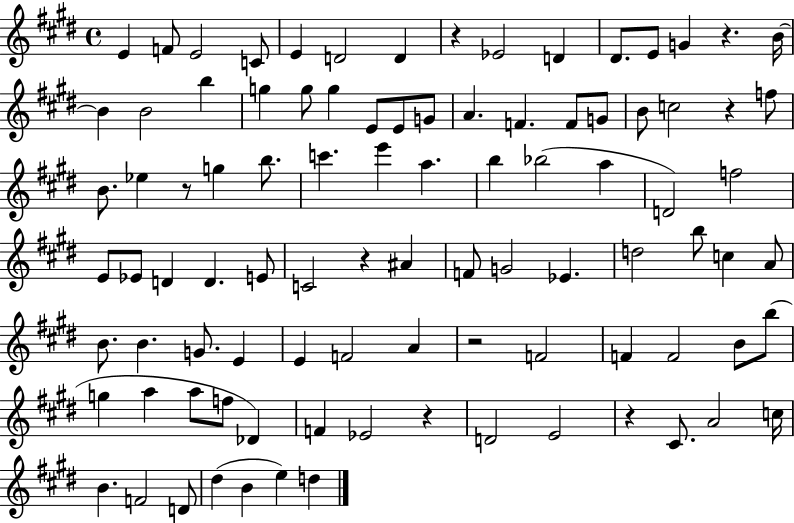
{
  \clef treble
  \time 4/4
  \defaultTimeSignature
  \key e \major
  e'4 f'8 e'2 c'8 | e'4 d'2 d'4 | r4 ees'2 d'4 | dis'8. e'8 g'4 r4. b'16~ | \break b'4 b'2 b''4 | g''4 g''8 g''4 e'8 e'8 g'8 | a'4. f'4. f'8 g'8 | b'8 c''2 r4 f''8 | \break b'8. ees''4 r8 g''4 b''8. | c'''4. e'''4 a''4. | b''4 bes''2( a''4 | d'2) f''2 | \break e'8 ees'8 d'4 d'4. e'8 | c'2 r4 ais'4 | f'8 g'2 ees'4. | d''2 b''8 c''4 a'8 | \break b'8. b'4. g'8. e'4 | e'4 f'2 a'4 | r2 f'2 | f'4 f'2 b'8 b''8( | \break g''4 a''4 a''8 f''8 des'4) | f'4 ees'2 r4 | d'2 e'2 | r4 cis'8. a'2 c''16 | \break b'4. f'2 d'8 | dis''4( b'4 e''4) d''4 | \bar "|."
}